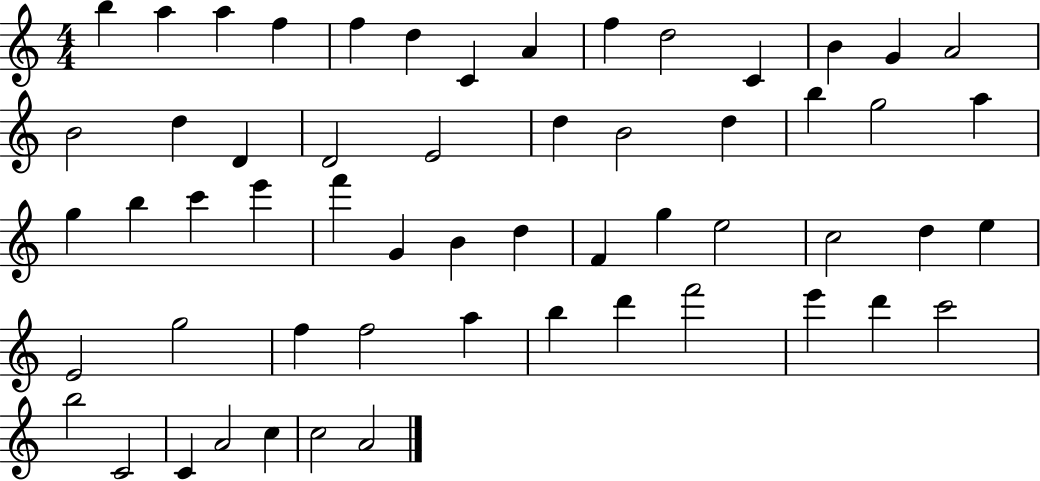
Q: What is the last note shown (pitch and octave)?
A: A4